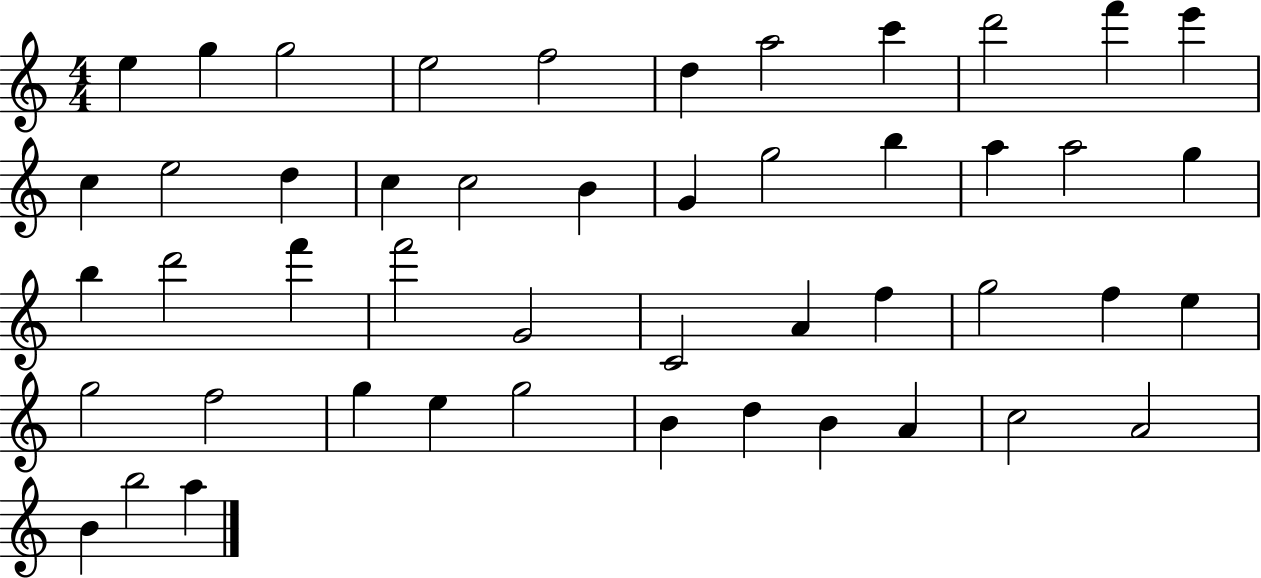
{
  \clef treble
  \numericTimeSignature
  \time 4/4
  \key c \major
  e''4 g''4 g''2 | e''2 f''2 | d''4 a''2 c'''4 | d'''2 f'''4 e'''4 | \break c''4 e''2 d''4 | c''4 c''2 b'4 | g'4 g''2 b''4 | a''4 a''2 g''4 | \break b''4 d'''2 f'''4 | f'''2 g'2 | c'2 a'4 f''4 | g''2 f''4 e''4 | \break g''2 f''2 | g''4 e''4 g''2 | b'4 d''4 b'4 a'4 | c''2 a'2 | \break b'4 b''2 a''4 | \bar "|."
}